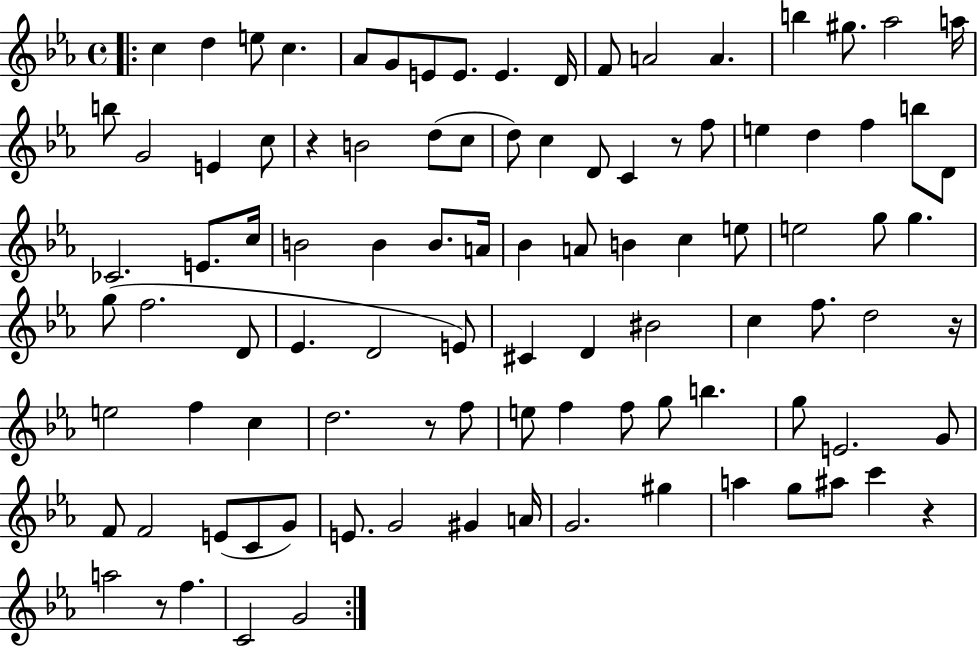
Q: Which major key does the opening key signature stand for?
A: Eb major